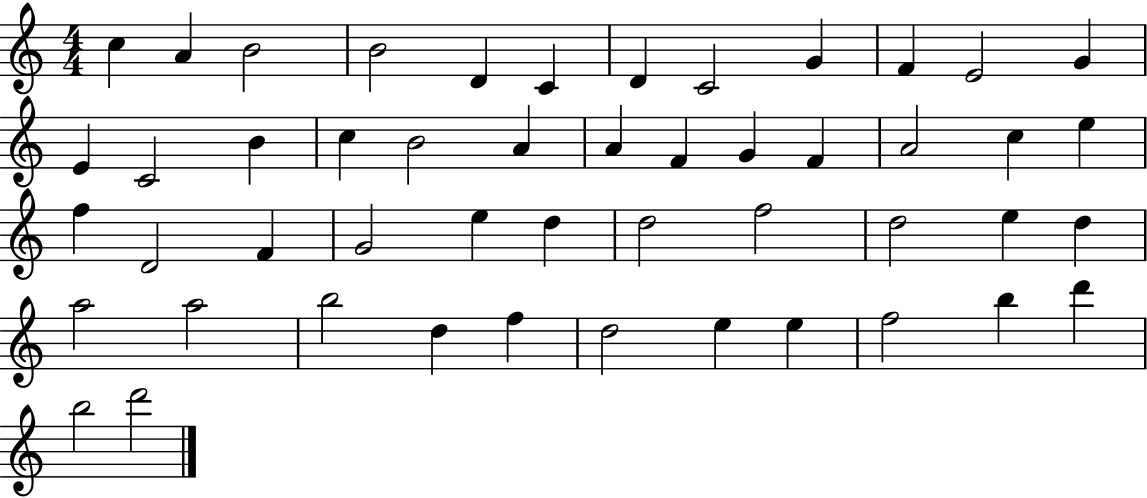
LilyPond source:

{
  \clef treble
  \numericTimeSignature
  \time 4/4
  \key c \major
  c''4 a'4 b'2 | b'2 d'4 c'4 | d'4 c'2 g'4 | f'4 e'2 g'4 | \break e'4 c'2 b'4 | c''4 b'2 a'4 | a'4 f'4 g'4 f'4 | a'2 c''4 e''4 | \break f''4 d'2 f'4 | g'2 e''4 d''4 | d''2 f''2 | d''2 e''4 d''4 | \break a''2 a''2 | b''2 d''4 f''4 | d''2 e''4 e''4 | f''2 b''4 d'''4 | \break b''2 d'''2 | \bar "|."
}